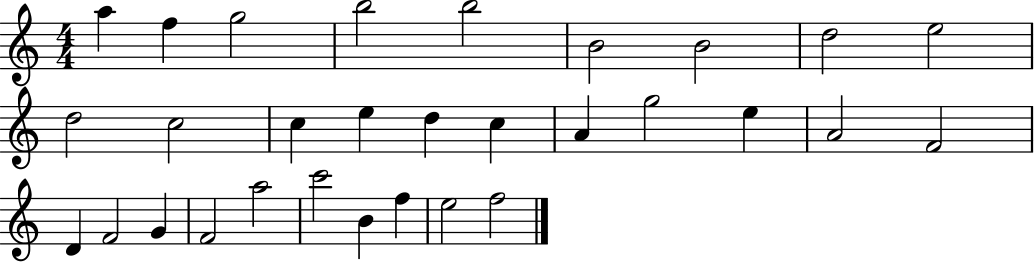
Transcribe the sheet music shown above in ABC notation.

X:1
T:
M:4/4
L:1/8
K:C
a2 f2 g4 | b4 b4 | B4 B4 | d4 e4 |
d4 c4 | c2 e2 d2 c2 | A2 g4 e2 | A4 F4 |
D2 F4 G2 | F4 a4 | c'4 B2 f2 | e4 f4 |]